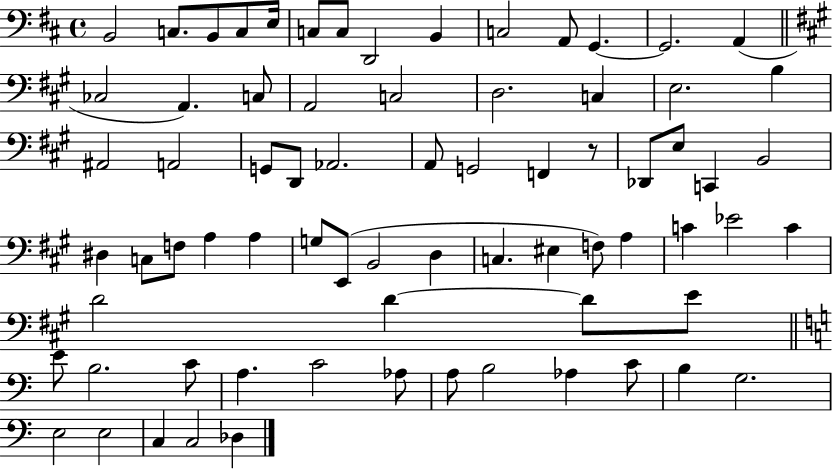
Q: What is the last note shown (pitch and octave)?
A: Db3